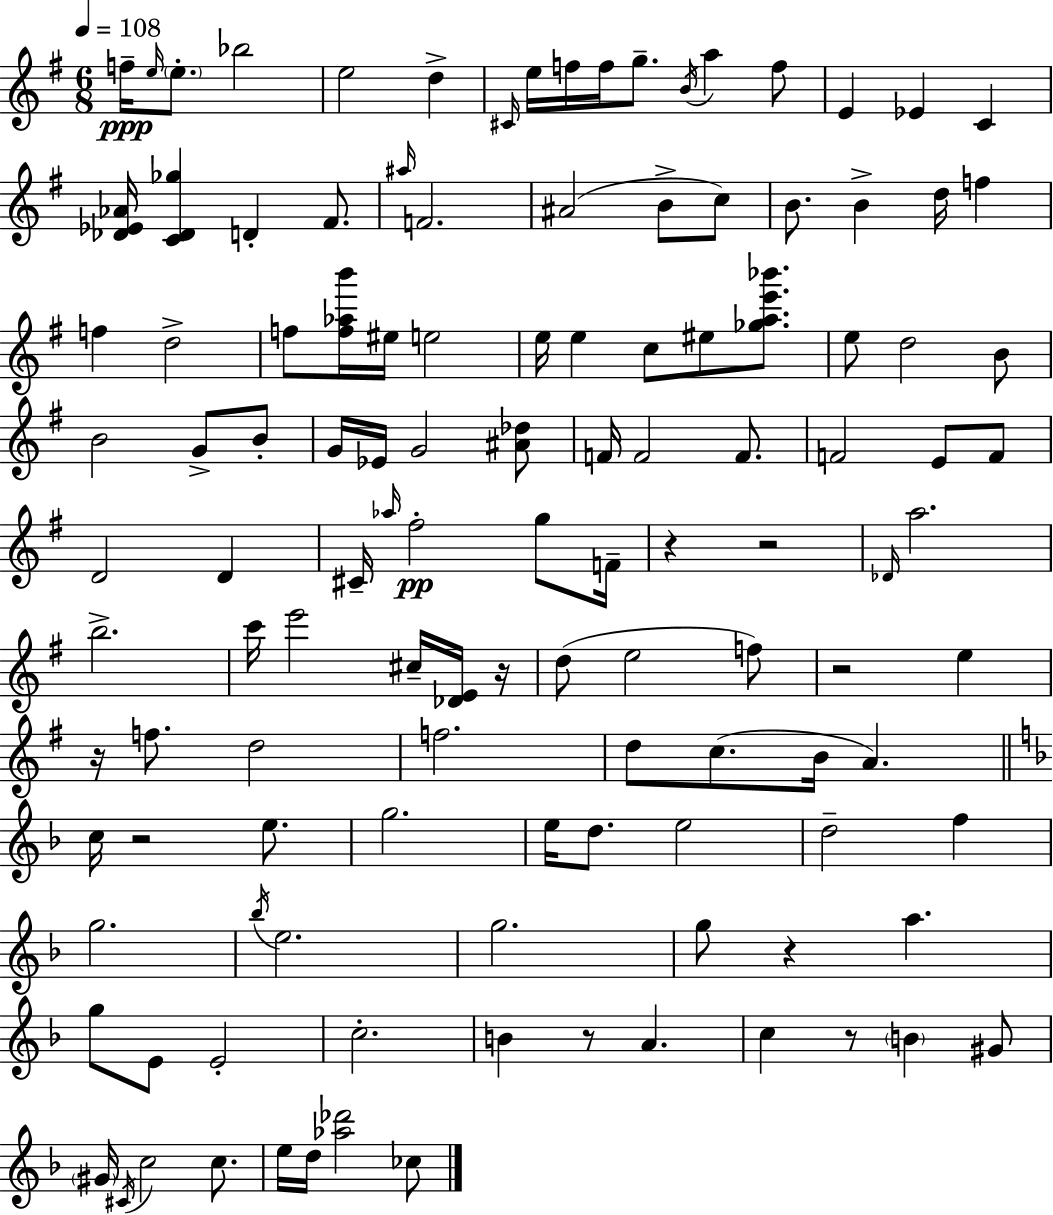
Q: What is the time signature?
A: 6/8